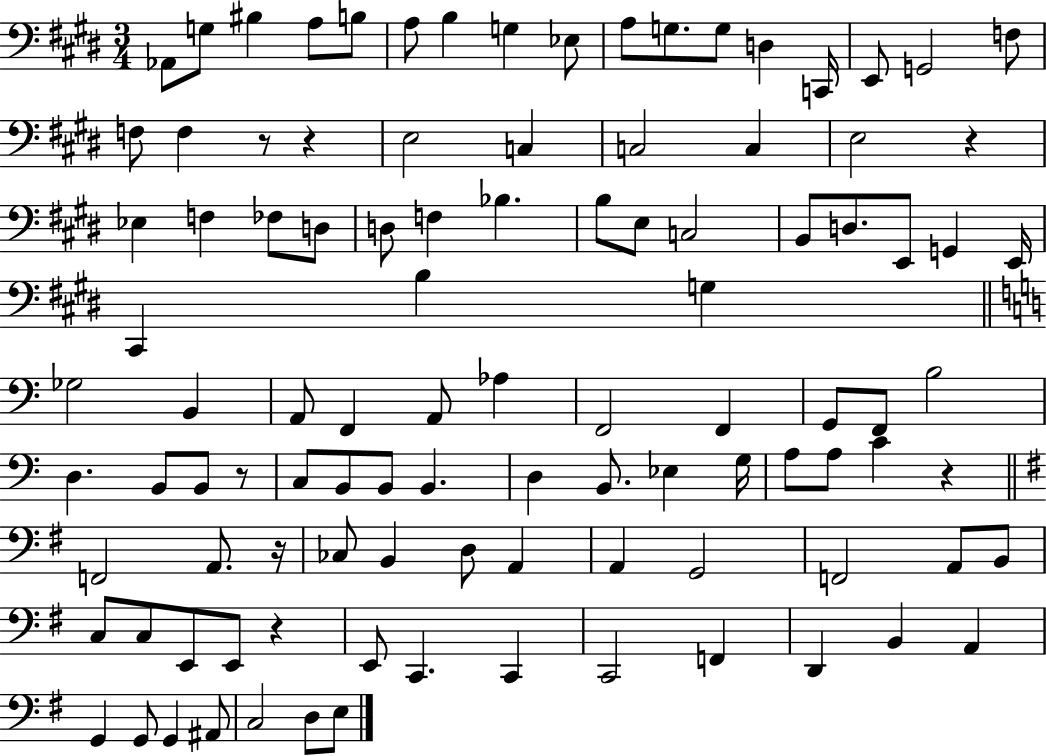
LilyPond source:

{
  \clef bass
  \numericTimeSignature
  \time 3/4
  \key e \major
  aes,8 g8 bis4 a8 b8 | a8 b4 g4 ees8 | a8 g8. g8 d4 c,16 | e,8 g,2 f8 | \break f8 f4 r8 r4 | e2 c4 | c2 c4 | e2 r4 | \break ees4 f4 fes8 d8 | d8 f4 bes4. | b8 e8 c2 | b,8 d8. e,8 g,4 e,16 | \break cis,4 b4 g4 | \bar "||" \break \key a \minor ges2 b,4 | a,8 f,4 a,8 aes4 | f,2 f,4 | g,8 f,8 b2 | \break d4. b,8 b,8 r8 | c8 b,8 b,8 b,4. | d4 b,8. ees4 g16 | a8 a8 c'4 r4 | \break \bar "||" \break \key g \major f,2 a,8. r16 | ces8 b,4 d8 a,4 | a,4 g,2 | f,2 a,8 b,8 | \break c8 c8 e,8 e,8 r4 | e,8 c,4. c,4 | c,2 f,4 | d,4 b,4 a,4 | \break g,4 g,8 g,4 ais,8 | c2 d8 e8 | \bar "|."
}